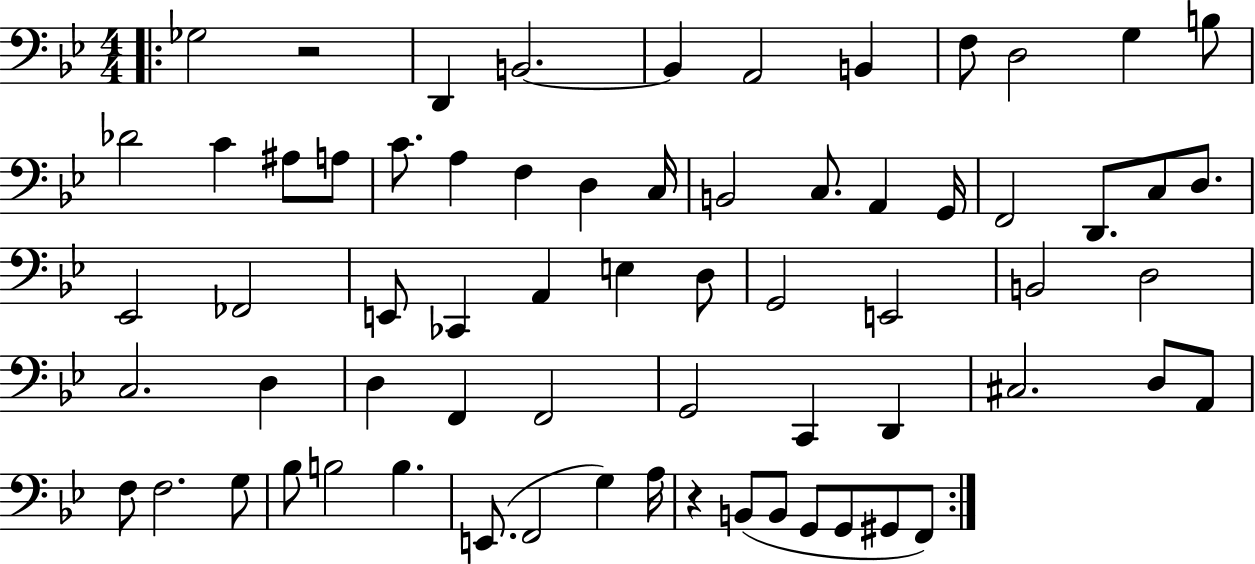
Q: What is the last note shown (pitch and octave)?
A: F2